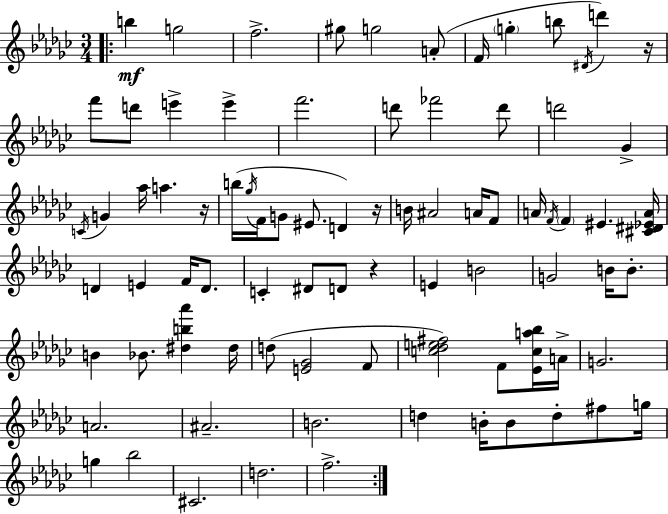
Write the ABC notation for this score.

X:1
T:
M:3/4
L:1/8
K:Ebm
|: !mf!=b2 =g4 | !accent!f6 | ^g =g4 (.=A | F/2 .=g2 =b {/^D/2} =d'2) z/2 |
f' =d' !accent!=e'2 !accent!=e'2 | f'6 | =d' _f'4 =d' | =d'4 !accent!G2 |
{/=C/2} =G2 a/2 =a3 z/2 | (=b/2 {/g/2} F/2 =G ^E3/2 =D2) z/2 | =B/2 ^A4 =A/2 F | =A/2 {/F/2} F2 ^E3 [^C^D_E=A]/2 |
=D2 =E2 F/2 =D3/2 | .=C2 ^D =D z2 | =E2 =B4 | =G4 =B/2 .=B3/2 |
=B2 _B3/2 [^d=ba']2 ^d/2 | (=d [=EG]4 F | [=cd=e^f]4) =F [_E=c=ab]/2 !accent!=A/2 | =G6 |
=A6 | !tenuto!^A6 | =B6 | =d2 .=B/2 =B .=d ^f =g/2 |
=g2 b4 | ^C6 | =d6 | !accent!f6 :|